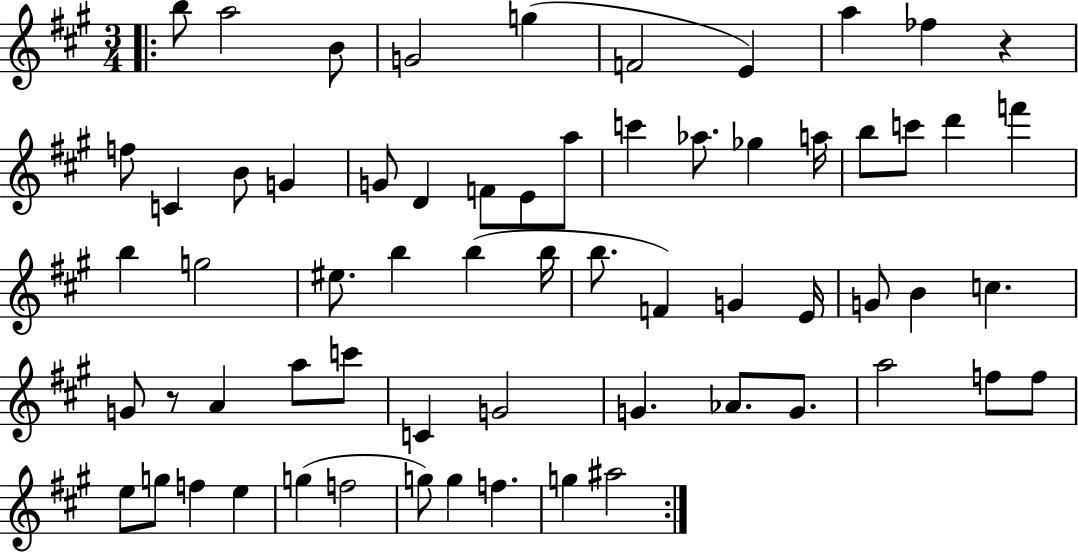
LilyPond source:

{
  \clef treble
  \numericTimeSignature
  \time 3/4
  \key a \major
  \repeat volta 2 { \bar ".|:" b''8 a''2 b'8 | g'2 g''4( | f'2 e'4) | a''4 fes''4 r4 | \break f''8 c'4 b'8 g'4 | g'8 d'4 f'8 e'8 a''8 | c'''4 aes''8. ges''4 a''16 | b''8 c'''8 d'''4 f'''4 | \break b''4 g''2 | eis''8. b''4 b''4( b''16 | b''8. f'4) g'4 e'16 | g'8 b'4 c''4. | \break g'8 r8 a'4 a''8 c'''8 | c'4 g'2 | g'4. aes'8. g'8. | a''2 f''8 f''8 | \break e''8 g''8 f''4 e''4 | g''4( f''2 | g''8) g''4 f''4. | g''4 ais''2 | \break }
}